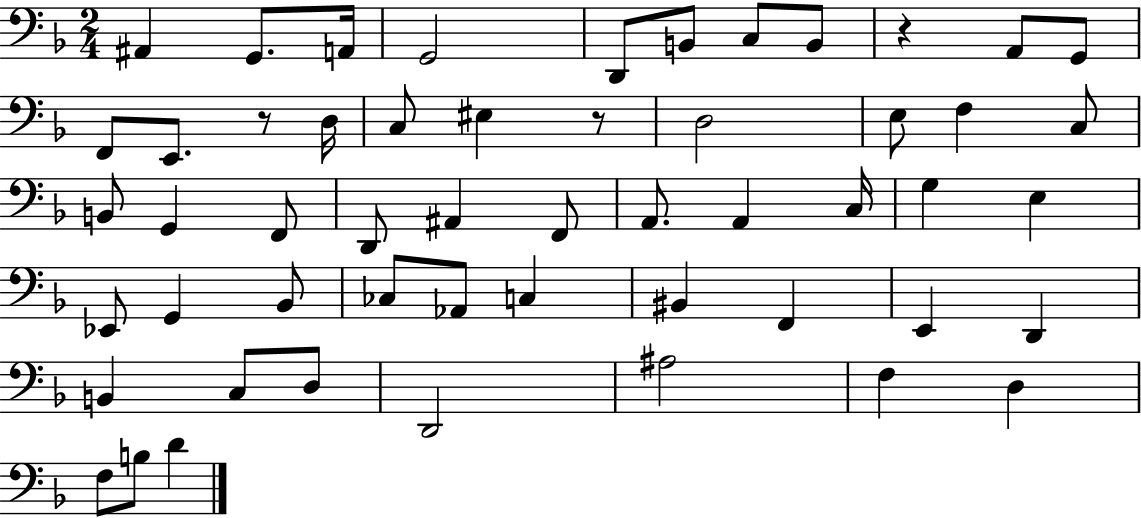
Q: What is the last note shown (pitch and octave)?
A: D4